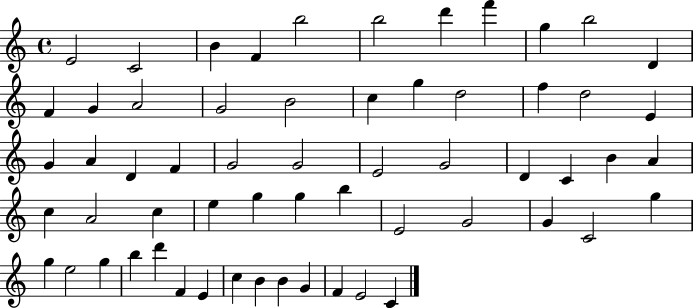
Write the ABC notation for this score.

X:1
T:
M:C
L:1/8
K:C
E4 C4 | B2 F2 b4 | b4 d'2 f'2 | g2 b4 D2 |
F2 G2 A4 | G4 B4 | c2 g2 d4 | f2 d4 E2 |
G2 A2 D2 F2 | G4 G4 | E4 G4 | D2 C2 B2 A2 |
c2 A4 c2 | e2 g2 g2 b2 | E4 G4 | G2 C4 g2 |
g2 e4 g2 | b2 d'2 F2 E2 | c2 B2 B2 G2 | F2 E4 C2 |]